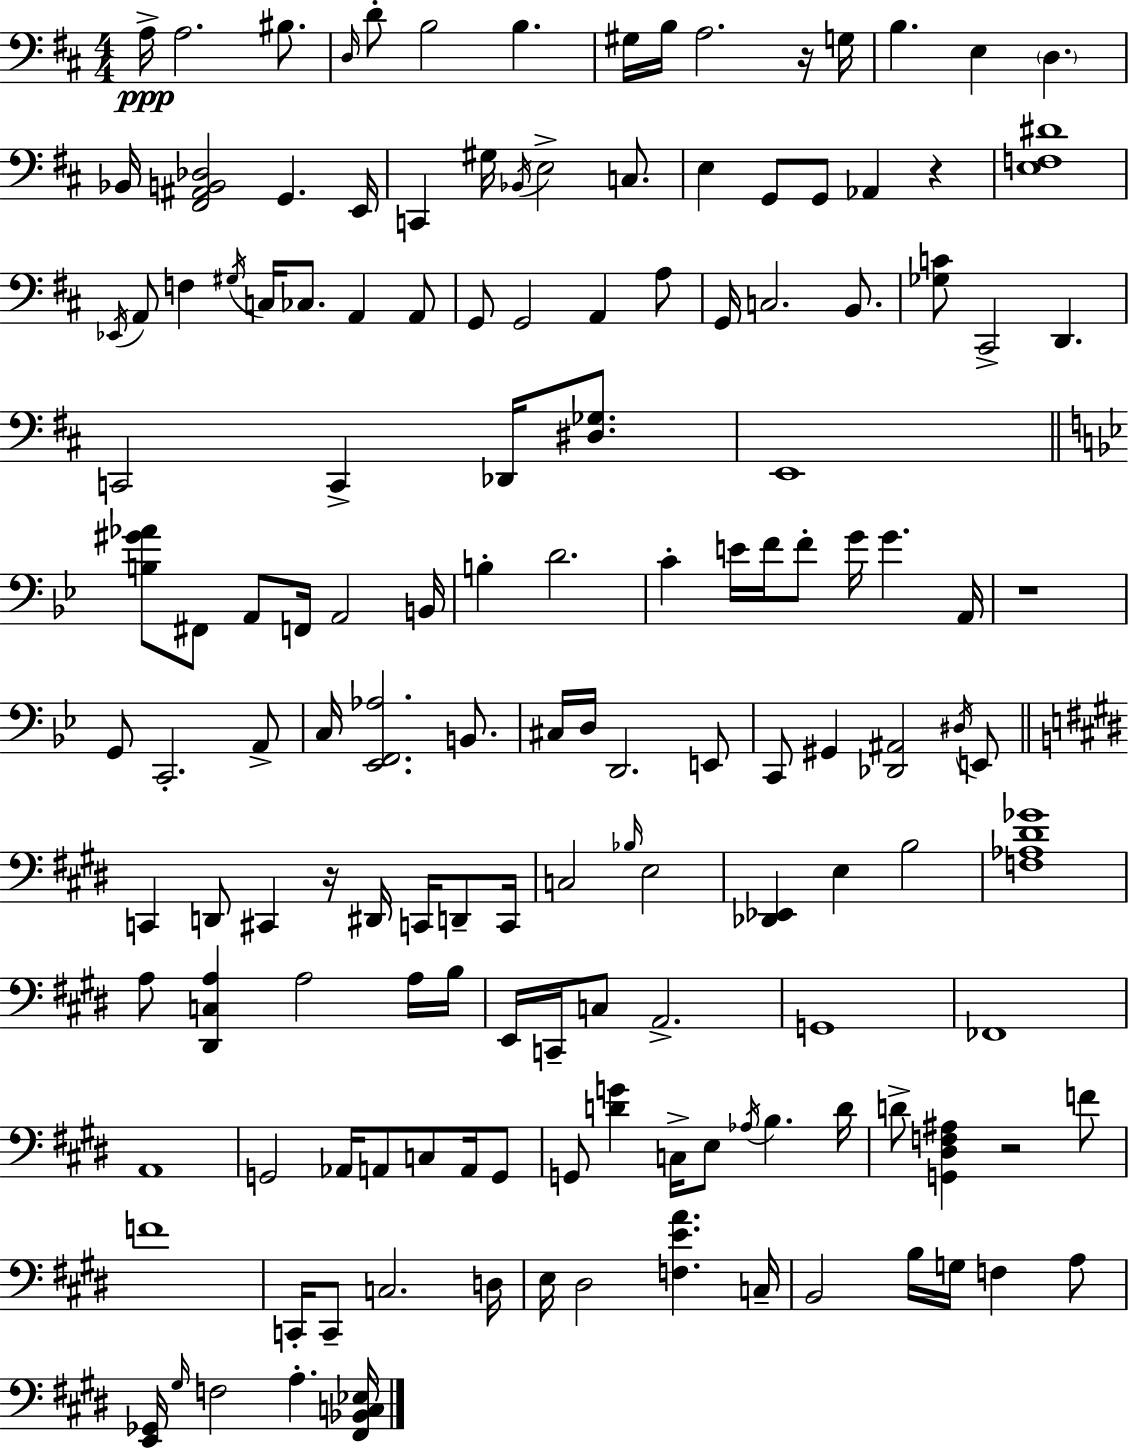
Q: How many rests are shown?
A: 5